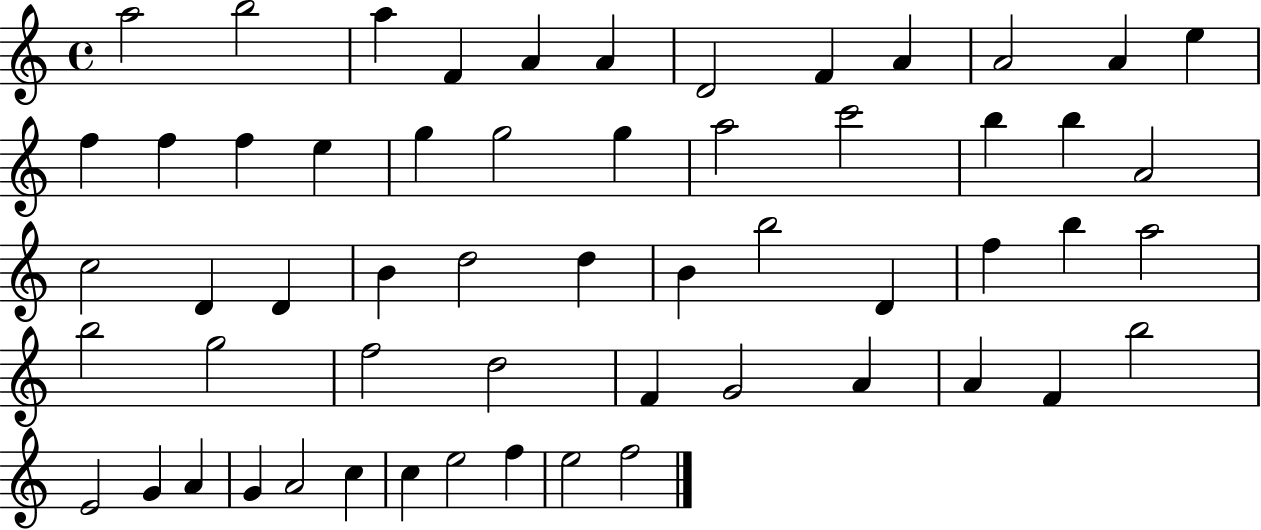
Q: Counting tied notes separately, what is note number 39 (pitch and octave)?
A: F5